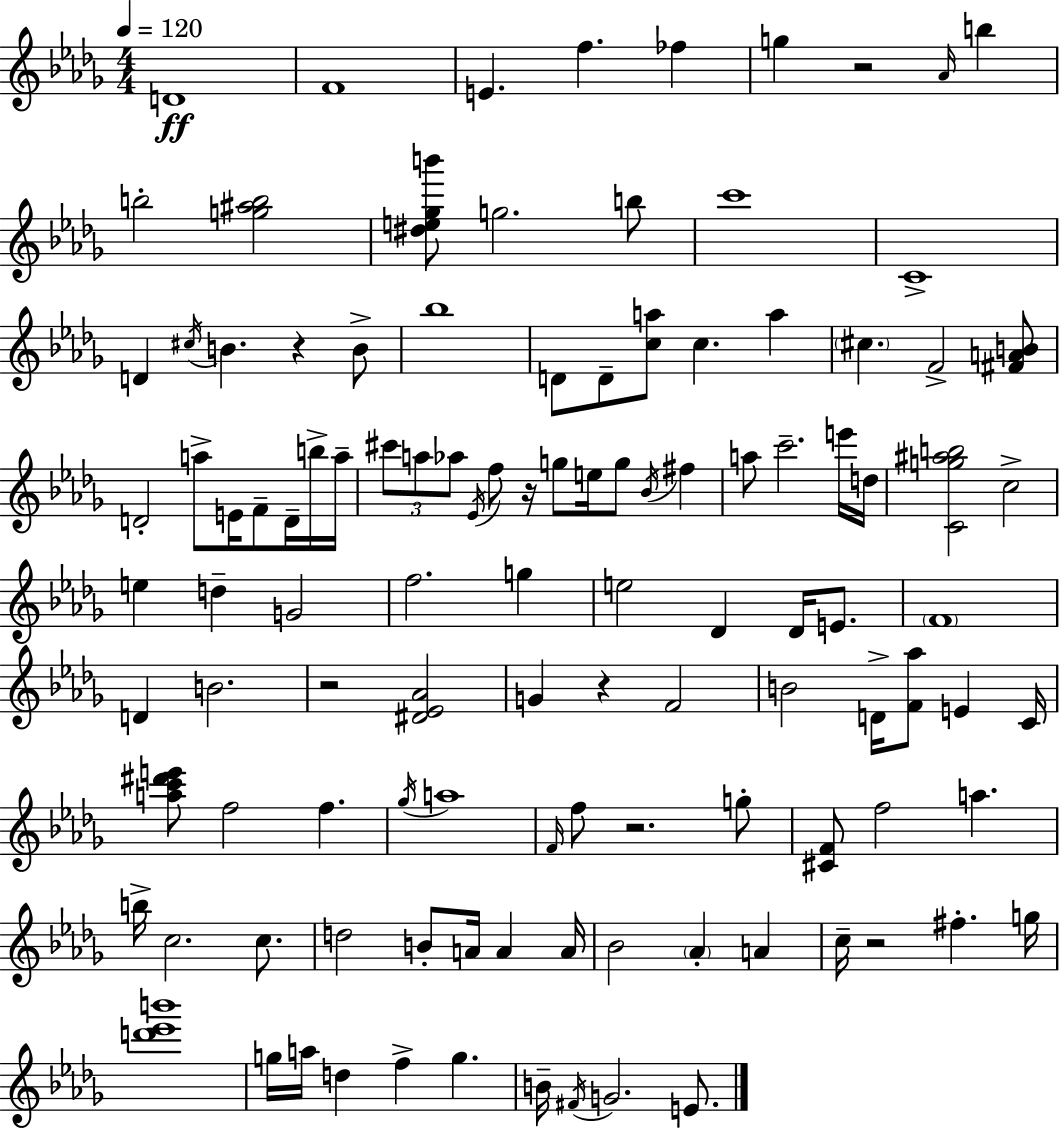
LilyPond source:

{
  \clef treble
  \numericTimeSignature
  \time 4/4
  \key bes \minor
  \tempo 4 = 120
  d'1\ff | f'1 | e'4. f''4. fes''4 | g''4 r2 \grace { aes'16 } b''4 | \break b''2-. <g'' ais'' b''>2 | <dis'' e'' ges'' b'''>8 g''2. b''8 | c'''1 | c'1-> | \break d'4 \acciaccatura { cis''16 } b'4. r4 b'8-> | bes''1 | d'8 d'8-- <c'' a''>8 c''4. a''4 | \parenthesize cis''4. f'2-> <fis' a' b'>8 | \break d'2-. a''8-> e'16 f'8-- d'16-- b''16-> a''16-- | \tuplet 3/2 { cis'''8 a''8 aes''8 } \acciaccatura { ees'16 } f''8 r16 g''8 e''16 g''8 \acciaccatura { bes'16 } fis''4 | a''8 c'''2.-- e'''16 d''16 | <c' g'' ais'' b''>2 c''2-> | \break e''4 d''4-- g'2 | f''2. g''4 | e''2 des'4 des'16 e'8. | \parenthesize f'1 | \break d'4 b'2. | r2 <dis' ees' aes'>2 | g'4 r4 f'2 | b'2 d'16-> <f' aes''>8 e'4 c'16 | \break <a'' c''' dis''' e'''>8 f''2 f''4. | \acciaccatura { ges''16 } a''1 | \grace { f'16 } f''8 r2. g''8-. | <cis' f'>8 f''2 a''4. | \break b''16-> c''2. c''8. | d''2 b'8-. a'16 a'4 a'16 | bes'2 \parenthesize aes'4-. a'4 | c''16-- r2 fis''4.-. g''16 | \break <d''' ees''' b'''>1 | g''16 a''16 d''4 f''4-> g''4. | b'16-- \acciaccatura { fis'16 } g'2. e'8. | \bar "|."
}